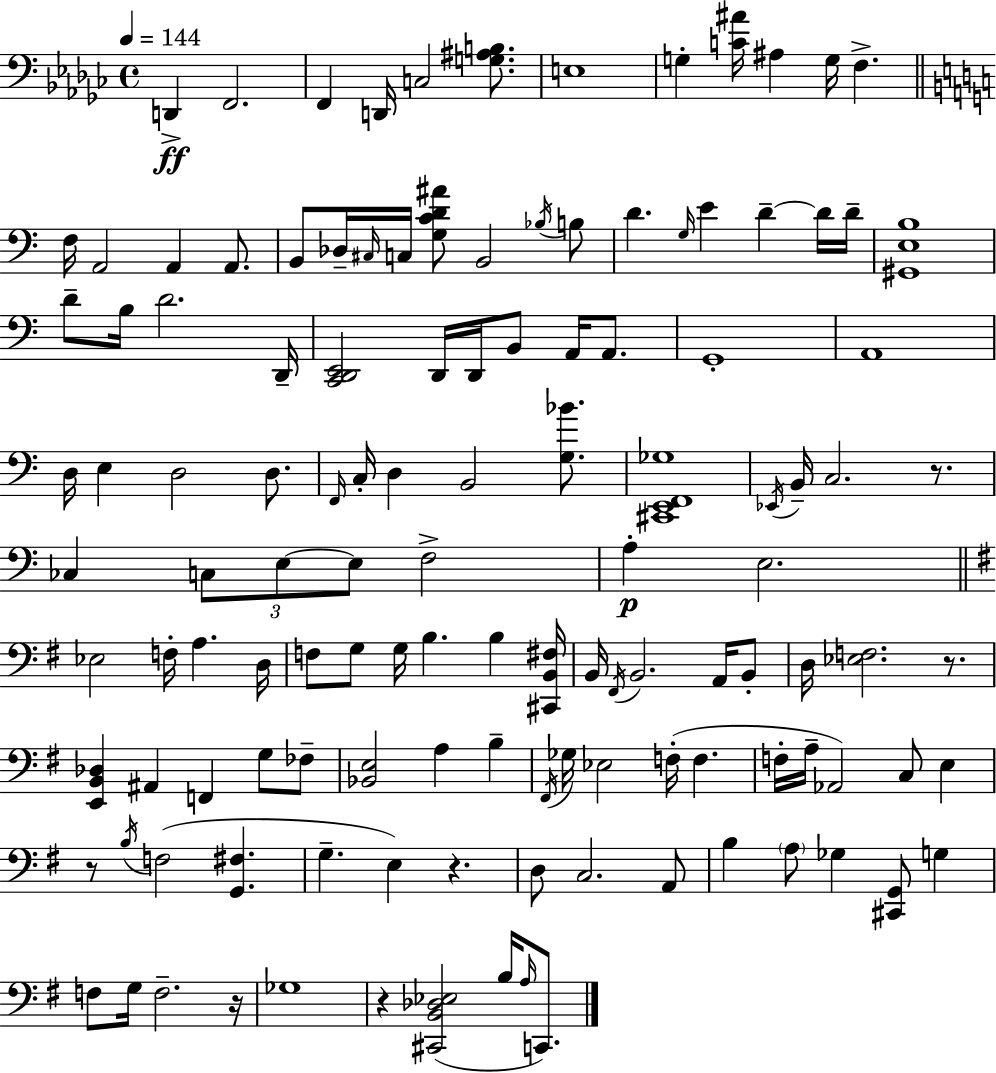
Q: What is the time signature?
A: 4/4